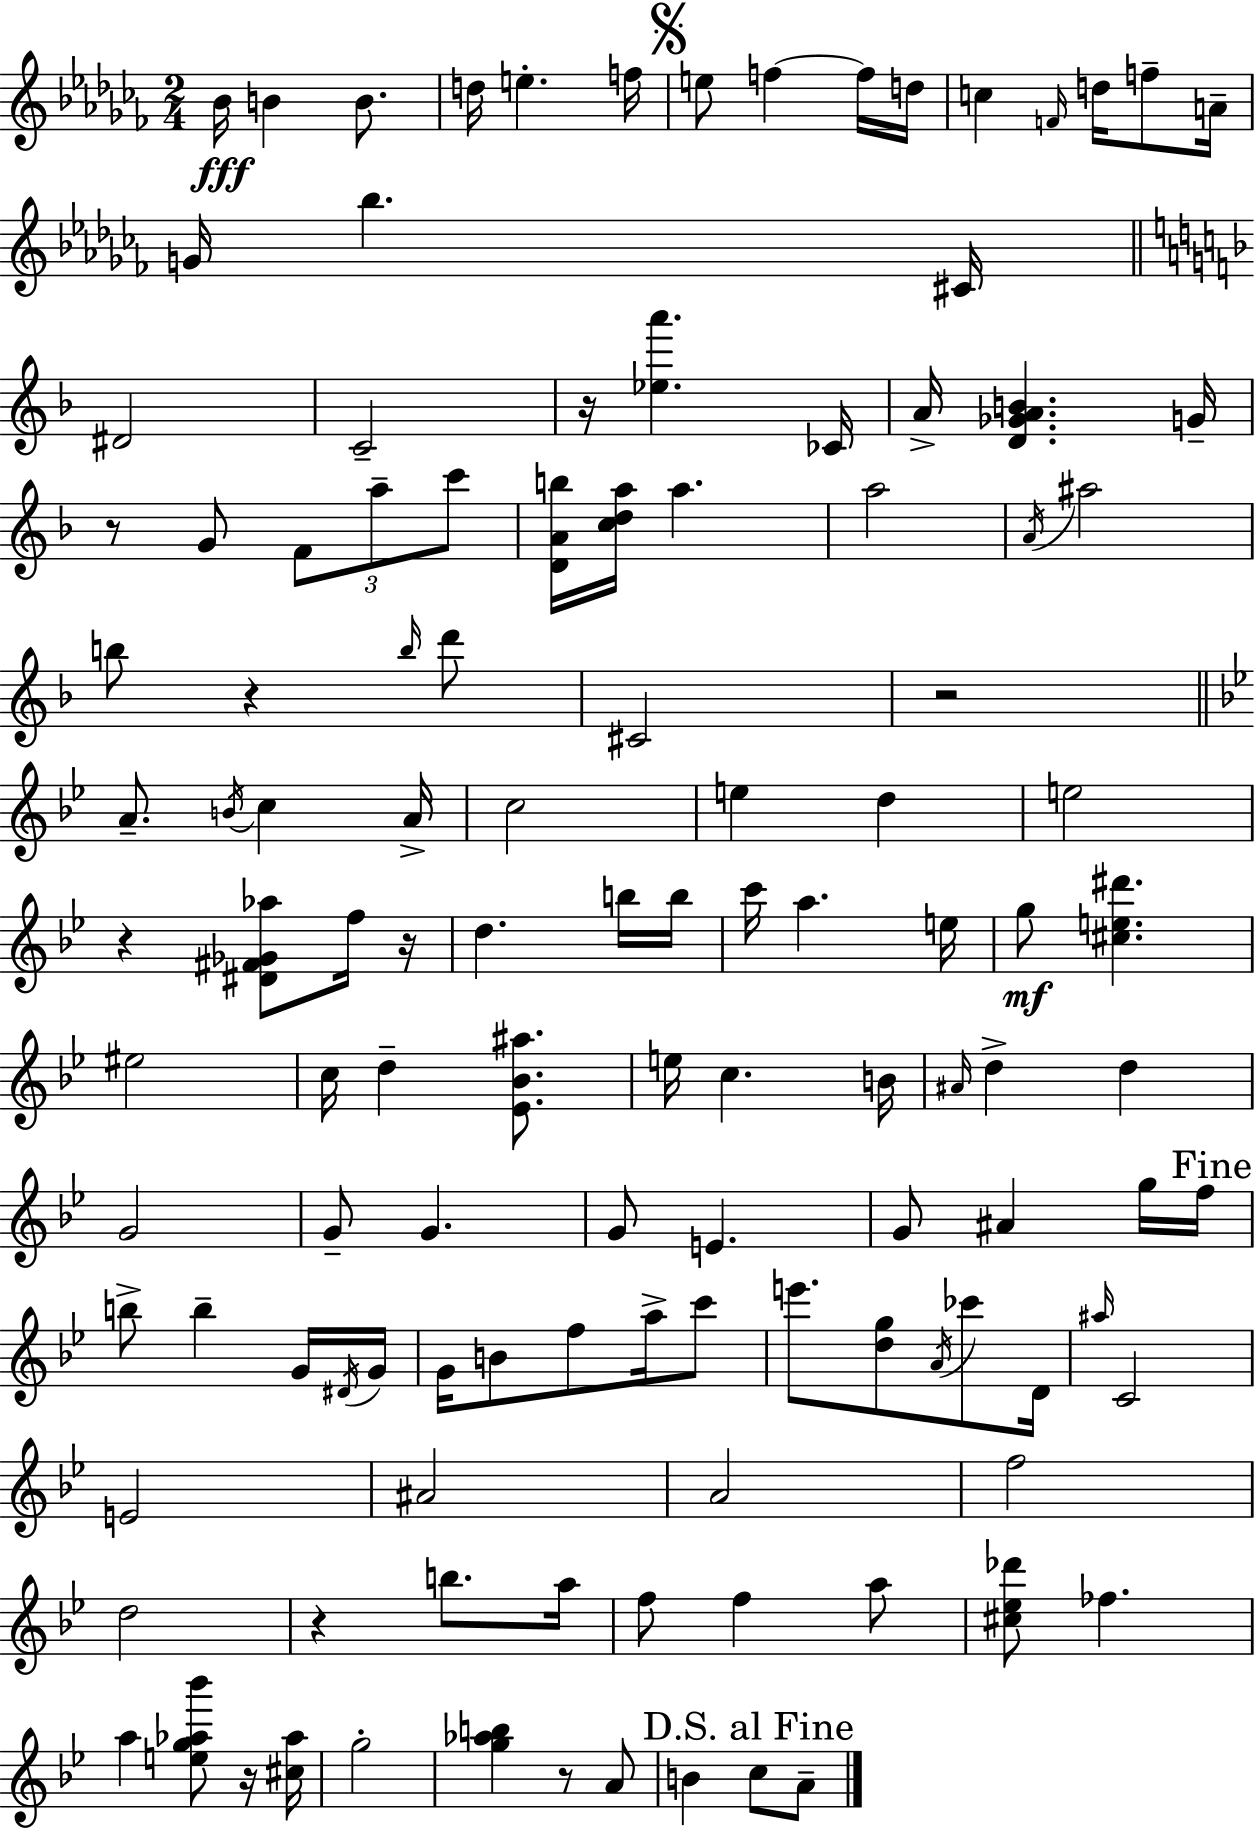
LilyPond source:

{
  \clef treble
  \numericTimeSignature
  \time 2/4
  \key aes \minor
  bes'16\fff b'4 b'8. | d''16 e''4.-. f''16 | \mark \markup { \musicglyph "scripts.segno" } e''8 f''4~ f''16 d''16 | c''4 \grace { f'16 } d''16 f''8-- a'16-- | \break g'16 bes''4. cis'16 | \bar "||" \break \key f \major dis'2 | c'2-- | r16 <ees'' a'''>4. ces'16 | a'16-> <d' ges' a' b'>4. g'16-- | \break r8 g'8 \tuplet 3/2 { f'8 a''8-- c'''8 } | <d' a' b''>16 <c'' d'' a''>16 a''4. | a''2 | \acciaccatura { a'16 } ais''2 | \break b''8 r4 \grace { b''16 } d'''8 | cis'2 | r2 | \bar "||" \break \key bes \major a'8.-- \acciaccatura { b'16 } c''4 a'16-> | c''2 | e''4 d''4 | e''2 | \break r4 <dis' fis' ges' aes''>8 f''16 r16 | d''4. b''16 b''16 | c'''16 a''4. e''16 | g''8\mf <cis'' e'' dis'''>4. | \break eis''2 | c''16 d''4-- <ees' bes' ais''>8. | e''16 c''4. b'16 | \grace { ais'16 } d''4-> d''4 | \break g'2 | g'8-- g'4. | g'8 e'4. | g'8 ais'4 g''16 f''16 | \break \once \override Score.RehearsalMark.break-visibility = #begin-of-line-invisible \once \override Score.RehearsalMark.self-alignment-X = #RIGHT \mark "Fine" b''8-> b''4-- g'16 \acciaccatura { dis'16 } g'16 | g'16 b'8 f''8 a''16-> c'''8 | e'''8. <d'' g''>8 \acciaccatura { a'16 } ces'''8 d'16 | \grace { ais''16 } c'2 | \break e'2 | ais'2 | a'2 | f''2 | \break d''2 | r4 b''8. a''16 | f''8 f''4 a''8 | <cis'' ees'' des'''>8 fes''4. | \break a''4 <e'' g'' aes'' bes'''>8 r16 <cis'' aes''>16 | g''2-. | <g'' aes'' b''>4 r8 a'8 | b'4 c''8 a'8-- | \break \once \override Score.RehearsalMark.break-visibility = #begin-of-line-invisible \once \override Score.RehearsalMark.self-alignment-X = #RIGHT \mark "D.S. al Fine" \bar "|."
}